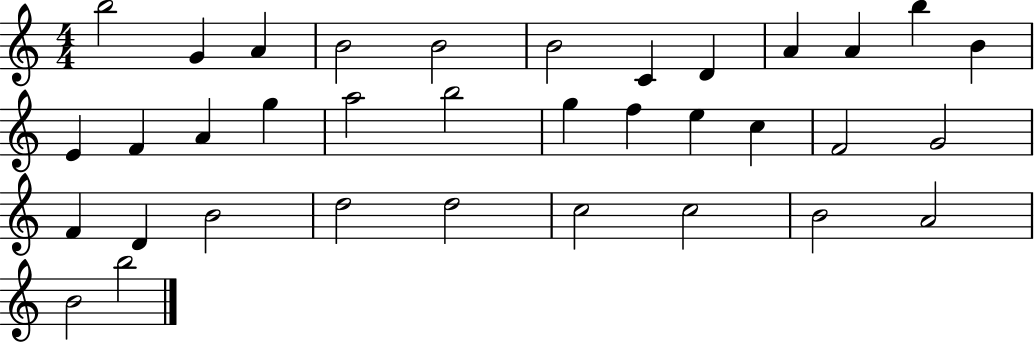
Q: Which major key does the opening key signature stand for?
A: C major